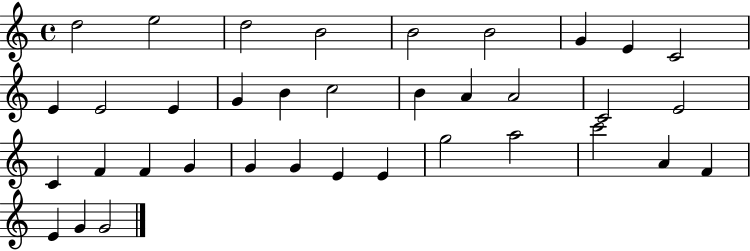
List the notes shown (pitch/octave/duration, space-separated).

D5/h E5/h D5/h B4/h B4/h B4/h G4/q E4/q C4/h E4/q E4/h E4/q G4/q B4/q C5/h B4/q A4/q A4/h C4/h E4/h C4/q F4/q F4/q G4/q G4/q G4/q E4/q E4/q G5/h A5/h C6/h A4/q F4/q E4/q G4/q G4/h